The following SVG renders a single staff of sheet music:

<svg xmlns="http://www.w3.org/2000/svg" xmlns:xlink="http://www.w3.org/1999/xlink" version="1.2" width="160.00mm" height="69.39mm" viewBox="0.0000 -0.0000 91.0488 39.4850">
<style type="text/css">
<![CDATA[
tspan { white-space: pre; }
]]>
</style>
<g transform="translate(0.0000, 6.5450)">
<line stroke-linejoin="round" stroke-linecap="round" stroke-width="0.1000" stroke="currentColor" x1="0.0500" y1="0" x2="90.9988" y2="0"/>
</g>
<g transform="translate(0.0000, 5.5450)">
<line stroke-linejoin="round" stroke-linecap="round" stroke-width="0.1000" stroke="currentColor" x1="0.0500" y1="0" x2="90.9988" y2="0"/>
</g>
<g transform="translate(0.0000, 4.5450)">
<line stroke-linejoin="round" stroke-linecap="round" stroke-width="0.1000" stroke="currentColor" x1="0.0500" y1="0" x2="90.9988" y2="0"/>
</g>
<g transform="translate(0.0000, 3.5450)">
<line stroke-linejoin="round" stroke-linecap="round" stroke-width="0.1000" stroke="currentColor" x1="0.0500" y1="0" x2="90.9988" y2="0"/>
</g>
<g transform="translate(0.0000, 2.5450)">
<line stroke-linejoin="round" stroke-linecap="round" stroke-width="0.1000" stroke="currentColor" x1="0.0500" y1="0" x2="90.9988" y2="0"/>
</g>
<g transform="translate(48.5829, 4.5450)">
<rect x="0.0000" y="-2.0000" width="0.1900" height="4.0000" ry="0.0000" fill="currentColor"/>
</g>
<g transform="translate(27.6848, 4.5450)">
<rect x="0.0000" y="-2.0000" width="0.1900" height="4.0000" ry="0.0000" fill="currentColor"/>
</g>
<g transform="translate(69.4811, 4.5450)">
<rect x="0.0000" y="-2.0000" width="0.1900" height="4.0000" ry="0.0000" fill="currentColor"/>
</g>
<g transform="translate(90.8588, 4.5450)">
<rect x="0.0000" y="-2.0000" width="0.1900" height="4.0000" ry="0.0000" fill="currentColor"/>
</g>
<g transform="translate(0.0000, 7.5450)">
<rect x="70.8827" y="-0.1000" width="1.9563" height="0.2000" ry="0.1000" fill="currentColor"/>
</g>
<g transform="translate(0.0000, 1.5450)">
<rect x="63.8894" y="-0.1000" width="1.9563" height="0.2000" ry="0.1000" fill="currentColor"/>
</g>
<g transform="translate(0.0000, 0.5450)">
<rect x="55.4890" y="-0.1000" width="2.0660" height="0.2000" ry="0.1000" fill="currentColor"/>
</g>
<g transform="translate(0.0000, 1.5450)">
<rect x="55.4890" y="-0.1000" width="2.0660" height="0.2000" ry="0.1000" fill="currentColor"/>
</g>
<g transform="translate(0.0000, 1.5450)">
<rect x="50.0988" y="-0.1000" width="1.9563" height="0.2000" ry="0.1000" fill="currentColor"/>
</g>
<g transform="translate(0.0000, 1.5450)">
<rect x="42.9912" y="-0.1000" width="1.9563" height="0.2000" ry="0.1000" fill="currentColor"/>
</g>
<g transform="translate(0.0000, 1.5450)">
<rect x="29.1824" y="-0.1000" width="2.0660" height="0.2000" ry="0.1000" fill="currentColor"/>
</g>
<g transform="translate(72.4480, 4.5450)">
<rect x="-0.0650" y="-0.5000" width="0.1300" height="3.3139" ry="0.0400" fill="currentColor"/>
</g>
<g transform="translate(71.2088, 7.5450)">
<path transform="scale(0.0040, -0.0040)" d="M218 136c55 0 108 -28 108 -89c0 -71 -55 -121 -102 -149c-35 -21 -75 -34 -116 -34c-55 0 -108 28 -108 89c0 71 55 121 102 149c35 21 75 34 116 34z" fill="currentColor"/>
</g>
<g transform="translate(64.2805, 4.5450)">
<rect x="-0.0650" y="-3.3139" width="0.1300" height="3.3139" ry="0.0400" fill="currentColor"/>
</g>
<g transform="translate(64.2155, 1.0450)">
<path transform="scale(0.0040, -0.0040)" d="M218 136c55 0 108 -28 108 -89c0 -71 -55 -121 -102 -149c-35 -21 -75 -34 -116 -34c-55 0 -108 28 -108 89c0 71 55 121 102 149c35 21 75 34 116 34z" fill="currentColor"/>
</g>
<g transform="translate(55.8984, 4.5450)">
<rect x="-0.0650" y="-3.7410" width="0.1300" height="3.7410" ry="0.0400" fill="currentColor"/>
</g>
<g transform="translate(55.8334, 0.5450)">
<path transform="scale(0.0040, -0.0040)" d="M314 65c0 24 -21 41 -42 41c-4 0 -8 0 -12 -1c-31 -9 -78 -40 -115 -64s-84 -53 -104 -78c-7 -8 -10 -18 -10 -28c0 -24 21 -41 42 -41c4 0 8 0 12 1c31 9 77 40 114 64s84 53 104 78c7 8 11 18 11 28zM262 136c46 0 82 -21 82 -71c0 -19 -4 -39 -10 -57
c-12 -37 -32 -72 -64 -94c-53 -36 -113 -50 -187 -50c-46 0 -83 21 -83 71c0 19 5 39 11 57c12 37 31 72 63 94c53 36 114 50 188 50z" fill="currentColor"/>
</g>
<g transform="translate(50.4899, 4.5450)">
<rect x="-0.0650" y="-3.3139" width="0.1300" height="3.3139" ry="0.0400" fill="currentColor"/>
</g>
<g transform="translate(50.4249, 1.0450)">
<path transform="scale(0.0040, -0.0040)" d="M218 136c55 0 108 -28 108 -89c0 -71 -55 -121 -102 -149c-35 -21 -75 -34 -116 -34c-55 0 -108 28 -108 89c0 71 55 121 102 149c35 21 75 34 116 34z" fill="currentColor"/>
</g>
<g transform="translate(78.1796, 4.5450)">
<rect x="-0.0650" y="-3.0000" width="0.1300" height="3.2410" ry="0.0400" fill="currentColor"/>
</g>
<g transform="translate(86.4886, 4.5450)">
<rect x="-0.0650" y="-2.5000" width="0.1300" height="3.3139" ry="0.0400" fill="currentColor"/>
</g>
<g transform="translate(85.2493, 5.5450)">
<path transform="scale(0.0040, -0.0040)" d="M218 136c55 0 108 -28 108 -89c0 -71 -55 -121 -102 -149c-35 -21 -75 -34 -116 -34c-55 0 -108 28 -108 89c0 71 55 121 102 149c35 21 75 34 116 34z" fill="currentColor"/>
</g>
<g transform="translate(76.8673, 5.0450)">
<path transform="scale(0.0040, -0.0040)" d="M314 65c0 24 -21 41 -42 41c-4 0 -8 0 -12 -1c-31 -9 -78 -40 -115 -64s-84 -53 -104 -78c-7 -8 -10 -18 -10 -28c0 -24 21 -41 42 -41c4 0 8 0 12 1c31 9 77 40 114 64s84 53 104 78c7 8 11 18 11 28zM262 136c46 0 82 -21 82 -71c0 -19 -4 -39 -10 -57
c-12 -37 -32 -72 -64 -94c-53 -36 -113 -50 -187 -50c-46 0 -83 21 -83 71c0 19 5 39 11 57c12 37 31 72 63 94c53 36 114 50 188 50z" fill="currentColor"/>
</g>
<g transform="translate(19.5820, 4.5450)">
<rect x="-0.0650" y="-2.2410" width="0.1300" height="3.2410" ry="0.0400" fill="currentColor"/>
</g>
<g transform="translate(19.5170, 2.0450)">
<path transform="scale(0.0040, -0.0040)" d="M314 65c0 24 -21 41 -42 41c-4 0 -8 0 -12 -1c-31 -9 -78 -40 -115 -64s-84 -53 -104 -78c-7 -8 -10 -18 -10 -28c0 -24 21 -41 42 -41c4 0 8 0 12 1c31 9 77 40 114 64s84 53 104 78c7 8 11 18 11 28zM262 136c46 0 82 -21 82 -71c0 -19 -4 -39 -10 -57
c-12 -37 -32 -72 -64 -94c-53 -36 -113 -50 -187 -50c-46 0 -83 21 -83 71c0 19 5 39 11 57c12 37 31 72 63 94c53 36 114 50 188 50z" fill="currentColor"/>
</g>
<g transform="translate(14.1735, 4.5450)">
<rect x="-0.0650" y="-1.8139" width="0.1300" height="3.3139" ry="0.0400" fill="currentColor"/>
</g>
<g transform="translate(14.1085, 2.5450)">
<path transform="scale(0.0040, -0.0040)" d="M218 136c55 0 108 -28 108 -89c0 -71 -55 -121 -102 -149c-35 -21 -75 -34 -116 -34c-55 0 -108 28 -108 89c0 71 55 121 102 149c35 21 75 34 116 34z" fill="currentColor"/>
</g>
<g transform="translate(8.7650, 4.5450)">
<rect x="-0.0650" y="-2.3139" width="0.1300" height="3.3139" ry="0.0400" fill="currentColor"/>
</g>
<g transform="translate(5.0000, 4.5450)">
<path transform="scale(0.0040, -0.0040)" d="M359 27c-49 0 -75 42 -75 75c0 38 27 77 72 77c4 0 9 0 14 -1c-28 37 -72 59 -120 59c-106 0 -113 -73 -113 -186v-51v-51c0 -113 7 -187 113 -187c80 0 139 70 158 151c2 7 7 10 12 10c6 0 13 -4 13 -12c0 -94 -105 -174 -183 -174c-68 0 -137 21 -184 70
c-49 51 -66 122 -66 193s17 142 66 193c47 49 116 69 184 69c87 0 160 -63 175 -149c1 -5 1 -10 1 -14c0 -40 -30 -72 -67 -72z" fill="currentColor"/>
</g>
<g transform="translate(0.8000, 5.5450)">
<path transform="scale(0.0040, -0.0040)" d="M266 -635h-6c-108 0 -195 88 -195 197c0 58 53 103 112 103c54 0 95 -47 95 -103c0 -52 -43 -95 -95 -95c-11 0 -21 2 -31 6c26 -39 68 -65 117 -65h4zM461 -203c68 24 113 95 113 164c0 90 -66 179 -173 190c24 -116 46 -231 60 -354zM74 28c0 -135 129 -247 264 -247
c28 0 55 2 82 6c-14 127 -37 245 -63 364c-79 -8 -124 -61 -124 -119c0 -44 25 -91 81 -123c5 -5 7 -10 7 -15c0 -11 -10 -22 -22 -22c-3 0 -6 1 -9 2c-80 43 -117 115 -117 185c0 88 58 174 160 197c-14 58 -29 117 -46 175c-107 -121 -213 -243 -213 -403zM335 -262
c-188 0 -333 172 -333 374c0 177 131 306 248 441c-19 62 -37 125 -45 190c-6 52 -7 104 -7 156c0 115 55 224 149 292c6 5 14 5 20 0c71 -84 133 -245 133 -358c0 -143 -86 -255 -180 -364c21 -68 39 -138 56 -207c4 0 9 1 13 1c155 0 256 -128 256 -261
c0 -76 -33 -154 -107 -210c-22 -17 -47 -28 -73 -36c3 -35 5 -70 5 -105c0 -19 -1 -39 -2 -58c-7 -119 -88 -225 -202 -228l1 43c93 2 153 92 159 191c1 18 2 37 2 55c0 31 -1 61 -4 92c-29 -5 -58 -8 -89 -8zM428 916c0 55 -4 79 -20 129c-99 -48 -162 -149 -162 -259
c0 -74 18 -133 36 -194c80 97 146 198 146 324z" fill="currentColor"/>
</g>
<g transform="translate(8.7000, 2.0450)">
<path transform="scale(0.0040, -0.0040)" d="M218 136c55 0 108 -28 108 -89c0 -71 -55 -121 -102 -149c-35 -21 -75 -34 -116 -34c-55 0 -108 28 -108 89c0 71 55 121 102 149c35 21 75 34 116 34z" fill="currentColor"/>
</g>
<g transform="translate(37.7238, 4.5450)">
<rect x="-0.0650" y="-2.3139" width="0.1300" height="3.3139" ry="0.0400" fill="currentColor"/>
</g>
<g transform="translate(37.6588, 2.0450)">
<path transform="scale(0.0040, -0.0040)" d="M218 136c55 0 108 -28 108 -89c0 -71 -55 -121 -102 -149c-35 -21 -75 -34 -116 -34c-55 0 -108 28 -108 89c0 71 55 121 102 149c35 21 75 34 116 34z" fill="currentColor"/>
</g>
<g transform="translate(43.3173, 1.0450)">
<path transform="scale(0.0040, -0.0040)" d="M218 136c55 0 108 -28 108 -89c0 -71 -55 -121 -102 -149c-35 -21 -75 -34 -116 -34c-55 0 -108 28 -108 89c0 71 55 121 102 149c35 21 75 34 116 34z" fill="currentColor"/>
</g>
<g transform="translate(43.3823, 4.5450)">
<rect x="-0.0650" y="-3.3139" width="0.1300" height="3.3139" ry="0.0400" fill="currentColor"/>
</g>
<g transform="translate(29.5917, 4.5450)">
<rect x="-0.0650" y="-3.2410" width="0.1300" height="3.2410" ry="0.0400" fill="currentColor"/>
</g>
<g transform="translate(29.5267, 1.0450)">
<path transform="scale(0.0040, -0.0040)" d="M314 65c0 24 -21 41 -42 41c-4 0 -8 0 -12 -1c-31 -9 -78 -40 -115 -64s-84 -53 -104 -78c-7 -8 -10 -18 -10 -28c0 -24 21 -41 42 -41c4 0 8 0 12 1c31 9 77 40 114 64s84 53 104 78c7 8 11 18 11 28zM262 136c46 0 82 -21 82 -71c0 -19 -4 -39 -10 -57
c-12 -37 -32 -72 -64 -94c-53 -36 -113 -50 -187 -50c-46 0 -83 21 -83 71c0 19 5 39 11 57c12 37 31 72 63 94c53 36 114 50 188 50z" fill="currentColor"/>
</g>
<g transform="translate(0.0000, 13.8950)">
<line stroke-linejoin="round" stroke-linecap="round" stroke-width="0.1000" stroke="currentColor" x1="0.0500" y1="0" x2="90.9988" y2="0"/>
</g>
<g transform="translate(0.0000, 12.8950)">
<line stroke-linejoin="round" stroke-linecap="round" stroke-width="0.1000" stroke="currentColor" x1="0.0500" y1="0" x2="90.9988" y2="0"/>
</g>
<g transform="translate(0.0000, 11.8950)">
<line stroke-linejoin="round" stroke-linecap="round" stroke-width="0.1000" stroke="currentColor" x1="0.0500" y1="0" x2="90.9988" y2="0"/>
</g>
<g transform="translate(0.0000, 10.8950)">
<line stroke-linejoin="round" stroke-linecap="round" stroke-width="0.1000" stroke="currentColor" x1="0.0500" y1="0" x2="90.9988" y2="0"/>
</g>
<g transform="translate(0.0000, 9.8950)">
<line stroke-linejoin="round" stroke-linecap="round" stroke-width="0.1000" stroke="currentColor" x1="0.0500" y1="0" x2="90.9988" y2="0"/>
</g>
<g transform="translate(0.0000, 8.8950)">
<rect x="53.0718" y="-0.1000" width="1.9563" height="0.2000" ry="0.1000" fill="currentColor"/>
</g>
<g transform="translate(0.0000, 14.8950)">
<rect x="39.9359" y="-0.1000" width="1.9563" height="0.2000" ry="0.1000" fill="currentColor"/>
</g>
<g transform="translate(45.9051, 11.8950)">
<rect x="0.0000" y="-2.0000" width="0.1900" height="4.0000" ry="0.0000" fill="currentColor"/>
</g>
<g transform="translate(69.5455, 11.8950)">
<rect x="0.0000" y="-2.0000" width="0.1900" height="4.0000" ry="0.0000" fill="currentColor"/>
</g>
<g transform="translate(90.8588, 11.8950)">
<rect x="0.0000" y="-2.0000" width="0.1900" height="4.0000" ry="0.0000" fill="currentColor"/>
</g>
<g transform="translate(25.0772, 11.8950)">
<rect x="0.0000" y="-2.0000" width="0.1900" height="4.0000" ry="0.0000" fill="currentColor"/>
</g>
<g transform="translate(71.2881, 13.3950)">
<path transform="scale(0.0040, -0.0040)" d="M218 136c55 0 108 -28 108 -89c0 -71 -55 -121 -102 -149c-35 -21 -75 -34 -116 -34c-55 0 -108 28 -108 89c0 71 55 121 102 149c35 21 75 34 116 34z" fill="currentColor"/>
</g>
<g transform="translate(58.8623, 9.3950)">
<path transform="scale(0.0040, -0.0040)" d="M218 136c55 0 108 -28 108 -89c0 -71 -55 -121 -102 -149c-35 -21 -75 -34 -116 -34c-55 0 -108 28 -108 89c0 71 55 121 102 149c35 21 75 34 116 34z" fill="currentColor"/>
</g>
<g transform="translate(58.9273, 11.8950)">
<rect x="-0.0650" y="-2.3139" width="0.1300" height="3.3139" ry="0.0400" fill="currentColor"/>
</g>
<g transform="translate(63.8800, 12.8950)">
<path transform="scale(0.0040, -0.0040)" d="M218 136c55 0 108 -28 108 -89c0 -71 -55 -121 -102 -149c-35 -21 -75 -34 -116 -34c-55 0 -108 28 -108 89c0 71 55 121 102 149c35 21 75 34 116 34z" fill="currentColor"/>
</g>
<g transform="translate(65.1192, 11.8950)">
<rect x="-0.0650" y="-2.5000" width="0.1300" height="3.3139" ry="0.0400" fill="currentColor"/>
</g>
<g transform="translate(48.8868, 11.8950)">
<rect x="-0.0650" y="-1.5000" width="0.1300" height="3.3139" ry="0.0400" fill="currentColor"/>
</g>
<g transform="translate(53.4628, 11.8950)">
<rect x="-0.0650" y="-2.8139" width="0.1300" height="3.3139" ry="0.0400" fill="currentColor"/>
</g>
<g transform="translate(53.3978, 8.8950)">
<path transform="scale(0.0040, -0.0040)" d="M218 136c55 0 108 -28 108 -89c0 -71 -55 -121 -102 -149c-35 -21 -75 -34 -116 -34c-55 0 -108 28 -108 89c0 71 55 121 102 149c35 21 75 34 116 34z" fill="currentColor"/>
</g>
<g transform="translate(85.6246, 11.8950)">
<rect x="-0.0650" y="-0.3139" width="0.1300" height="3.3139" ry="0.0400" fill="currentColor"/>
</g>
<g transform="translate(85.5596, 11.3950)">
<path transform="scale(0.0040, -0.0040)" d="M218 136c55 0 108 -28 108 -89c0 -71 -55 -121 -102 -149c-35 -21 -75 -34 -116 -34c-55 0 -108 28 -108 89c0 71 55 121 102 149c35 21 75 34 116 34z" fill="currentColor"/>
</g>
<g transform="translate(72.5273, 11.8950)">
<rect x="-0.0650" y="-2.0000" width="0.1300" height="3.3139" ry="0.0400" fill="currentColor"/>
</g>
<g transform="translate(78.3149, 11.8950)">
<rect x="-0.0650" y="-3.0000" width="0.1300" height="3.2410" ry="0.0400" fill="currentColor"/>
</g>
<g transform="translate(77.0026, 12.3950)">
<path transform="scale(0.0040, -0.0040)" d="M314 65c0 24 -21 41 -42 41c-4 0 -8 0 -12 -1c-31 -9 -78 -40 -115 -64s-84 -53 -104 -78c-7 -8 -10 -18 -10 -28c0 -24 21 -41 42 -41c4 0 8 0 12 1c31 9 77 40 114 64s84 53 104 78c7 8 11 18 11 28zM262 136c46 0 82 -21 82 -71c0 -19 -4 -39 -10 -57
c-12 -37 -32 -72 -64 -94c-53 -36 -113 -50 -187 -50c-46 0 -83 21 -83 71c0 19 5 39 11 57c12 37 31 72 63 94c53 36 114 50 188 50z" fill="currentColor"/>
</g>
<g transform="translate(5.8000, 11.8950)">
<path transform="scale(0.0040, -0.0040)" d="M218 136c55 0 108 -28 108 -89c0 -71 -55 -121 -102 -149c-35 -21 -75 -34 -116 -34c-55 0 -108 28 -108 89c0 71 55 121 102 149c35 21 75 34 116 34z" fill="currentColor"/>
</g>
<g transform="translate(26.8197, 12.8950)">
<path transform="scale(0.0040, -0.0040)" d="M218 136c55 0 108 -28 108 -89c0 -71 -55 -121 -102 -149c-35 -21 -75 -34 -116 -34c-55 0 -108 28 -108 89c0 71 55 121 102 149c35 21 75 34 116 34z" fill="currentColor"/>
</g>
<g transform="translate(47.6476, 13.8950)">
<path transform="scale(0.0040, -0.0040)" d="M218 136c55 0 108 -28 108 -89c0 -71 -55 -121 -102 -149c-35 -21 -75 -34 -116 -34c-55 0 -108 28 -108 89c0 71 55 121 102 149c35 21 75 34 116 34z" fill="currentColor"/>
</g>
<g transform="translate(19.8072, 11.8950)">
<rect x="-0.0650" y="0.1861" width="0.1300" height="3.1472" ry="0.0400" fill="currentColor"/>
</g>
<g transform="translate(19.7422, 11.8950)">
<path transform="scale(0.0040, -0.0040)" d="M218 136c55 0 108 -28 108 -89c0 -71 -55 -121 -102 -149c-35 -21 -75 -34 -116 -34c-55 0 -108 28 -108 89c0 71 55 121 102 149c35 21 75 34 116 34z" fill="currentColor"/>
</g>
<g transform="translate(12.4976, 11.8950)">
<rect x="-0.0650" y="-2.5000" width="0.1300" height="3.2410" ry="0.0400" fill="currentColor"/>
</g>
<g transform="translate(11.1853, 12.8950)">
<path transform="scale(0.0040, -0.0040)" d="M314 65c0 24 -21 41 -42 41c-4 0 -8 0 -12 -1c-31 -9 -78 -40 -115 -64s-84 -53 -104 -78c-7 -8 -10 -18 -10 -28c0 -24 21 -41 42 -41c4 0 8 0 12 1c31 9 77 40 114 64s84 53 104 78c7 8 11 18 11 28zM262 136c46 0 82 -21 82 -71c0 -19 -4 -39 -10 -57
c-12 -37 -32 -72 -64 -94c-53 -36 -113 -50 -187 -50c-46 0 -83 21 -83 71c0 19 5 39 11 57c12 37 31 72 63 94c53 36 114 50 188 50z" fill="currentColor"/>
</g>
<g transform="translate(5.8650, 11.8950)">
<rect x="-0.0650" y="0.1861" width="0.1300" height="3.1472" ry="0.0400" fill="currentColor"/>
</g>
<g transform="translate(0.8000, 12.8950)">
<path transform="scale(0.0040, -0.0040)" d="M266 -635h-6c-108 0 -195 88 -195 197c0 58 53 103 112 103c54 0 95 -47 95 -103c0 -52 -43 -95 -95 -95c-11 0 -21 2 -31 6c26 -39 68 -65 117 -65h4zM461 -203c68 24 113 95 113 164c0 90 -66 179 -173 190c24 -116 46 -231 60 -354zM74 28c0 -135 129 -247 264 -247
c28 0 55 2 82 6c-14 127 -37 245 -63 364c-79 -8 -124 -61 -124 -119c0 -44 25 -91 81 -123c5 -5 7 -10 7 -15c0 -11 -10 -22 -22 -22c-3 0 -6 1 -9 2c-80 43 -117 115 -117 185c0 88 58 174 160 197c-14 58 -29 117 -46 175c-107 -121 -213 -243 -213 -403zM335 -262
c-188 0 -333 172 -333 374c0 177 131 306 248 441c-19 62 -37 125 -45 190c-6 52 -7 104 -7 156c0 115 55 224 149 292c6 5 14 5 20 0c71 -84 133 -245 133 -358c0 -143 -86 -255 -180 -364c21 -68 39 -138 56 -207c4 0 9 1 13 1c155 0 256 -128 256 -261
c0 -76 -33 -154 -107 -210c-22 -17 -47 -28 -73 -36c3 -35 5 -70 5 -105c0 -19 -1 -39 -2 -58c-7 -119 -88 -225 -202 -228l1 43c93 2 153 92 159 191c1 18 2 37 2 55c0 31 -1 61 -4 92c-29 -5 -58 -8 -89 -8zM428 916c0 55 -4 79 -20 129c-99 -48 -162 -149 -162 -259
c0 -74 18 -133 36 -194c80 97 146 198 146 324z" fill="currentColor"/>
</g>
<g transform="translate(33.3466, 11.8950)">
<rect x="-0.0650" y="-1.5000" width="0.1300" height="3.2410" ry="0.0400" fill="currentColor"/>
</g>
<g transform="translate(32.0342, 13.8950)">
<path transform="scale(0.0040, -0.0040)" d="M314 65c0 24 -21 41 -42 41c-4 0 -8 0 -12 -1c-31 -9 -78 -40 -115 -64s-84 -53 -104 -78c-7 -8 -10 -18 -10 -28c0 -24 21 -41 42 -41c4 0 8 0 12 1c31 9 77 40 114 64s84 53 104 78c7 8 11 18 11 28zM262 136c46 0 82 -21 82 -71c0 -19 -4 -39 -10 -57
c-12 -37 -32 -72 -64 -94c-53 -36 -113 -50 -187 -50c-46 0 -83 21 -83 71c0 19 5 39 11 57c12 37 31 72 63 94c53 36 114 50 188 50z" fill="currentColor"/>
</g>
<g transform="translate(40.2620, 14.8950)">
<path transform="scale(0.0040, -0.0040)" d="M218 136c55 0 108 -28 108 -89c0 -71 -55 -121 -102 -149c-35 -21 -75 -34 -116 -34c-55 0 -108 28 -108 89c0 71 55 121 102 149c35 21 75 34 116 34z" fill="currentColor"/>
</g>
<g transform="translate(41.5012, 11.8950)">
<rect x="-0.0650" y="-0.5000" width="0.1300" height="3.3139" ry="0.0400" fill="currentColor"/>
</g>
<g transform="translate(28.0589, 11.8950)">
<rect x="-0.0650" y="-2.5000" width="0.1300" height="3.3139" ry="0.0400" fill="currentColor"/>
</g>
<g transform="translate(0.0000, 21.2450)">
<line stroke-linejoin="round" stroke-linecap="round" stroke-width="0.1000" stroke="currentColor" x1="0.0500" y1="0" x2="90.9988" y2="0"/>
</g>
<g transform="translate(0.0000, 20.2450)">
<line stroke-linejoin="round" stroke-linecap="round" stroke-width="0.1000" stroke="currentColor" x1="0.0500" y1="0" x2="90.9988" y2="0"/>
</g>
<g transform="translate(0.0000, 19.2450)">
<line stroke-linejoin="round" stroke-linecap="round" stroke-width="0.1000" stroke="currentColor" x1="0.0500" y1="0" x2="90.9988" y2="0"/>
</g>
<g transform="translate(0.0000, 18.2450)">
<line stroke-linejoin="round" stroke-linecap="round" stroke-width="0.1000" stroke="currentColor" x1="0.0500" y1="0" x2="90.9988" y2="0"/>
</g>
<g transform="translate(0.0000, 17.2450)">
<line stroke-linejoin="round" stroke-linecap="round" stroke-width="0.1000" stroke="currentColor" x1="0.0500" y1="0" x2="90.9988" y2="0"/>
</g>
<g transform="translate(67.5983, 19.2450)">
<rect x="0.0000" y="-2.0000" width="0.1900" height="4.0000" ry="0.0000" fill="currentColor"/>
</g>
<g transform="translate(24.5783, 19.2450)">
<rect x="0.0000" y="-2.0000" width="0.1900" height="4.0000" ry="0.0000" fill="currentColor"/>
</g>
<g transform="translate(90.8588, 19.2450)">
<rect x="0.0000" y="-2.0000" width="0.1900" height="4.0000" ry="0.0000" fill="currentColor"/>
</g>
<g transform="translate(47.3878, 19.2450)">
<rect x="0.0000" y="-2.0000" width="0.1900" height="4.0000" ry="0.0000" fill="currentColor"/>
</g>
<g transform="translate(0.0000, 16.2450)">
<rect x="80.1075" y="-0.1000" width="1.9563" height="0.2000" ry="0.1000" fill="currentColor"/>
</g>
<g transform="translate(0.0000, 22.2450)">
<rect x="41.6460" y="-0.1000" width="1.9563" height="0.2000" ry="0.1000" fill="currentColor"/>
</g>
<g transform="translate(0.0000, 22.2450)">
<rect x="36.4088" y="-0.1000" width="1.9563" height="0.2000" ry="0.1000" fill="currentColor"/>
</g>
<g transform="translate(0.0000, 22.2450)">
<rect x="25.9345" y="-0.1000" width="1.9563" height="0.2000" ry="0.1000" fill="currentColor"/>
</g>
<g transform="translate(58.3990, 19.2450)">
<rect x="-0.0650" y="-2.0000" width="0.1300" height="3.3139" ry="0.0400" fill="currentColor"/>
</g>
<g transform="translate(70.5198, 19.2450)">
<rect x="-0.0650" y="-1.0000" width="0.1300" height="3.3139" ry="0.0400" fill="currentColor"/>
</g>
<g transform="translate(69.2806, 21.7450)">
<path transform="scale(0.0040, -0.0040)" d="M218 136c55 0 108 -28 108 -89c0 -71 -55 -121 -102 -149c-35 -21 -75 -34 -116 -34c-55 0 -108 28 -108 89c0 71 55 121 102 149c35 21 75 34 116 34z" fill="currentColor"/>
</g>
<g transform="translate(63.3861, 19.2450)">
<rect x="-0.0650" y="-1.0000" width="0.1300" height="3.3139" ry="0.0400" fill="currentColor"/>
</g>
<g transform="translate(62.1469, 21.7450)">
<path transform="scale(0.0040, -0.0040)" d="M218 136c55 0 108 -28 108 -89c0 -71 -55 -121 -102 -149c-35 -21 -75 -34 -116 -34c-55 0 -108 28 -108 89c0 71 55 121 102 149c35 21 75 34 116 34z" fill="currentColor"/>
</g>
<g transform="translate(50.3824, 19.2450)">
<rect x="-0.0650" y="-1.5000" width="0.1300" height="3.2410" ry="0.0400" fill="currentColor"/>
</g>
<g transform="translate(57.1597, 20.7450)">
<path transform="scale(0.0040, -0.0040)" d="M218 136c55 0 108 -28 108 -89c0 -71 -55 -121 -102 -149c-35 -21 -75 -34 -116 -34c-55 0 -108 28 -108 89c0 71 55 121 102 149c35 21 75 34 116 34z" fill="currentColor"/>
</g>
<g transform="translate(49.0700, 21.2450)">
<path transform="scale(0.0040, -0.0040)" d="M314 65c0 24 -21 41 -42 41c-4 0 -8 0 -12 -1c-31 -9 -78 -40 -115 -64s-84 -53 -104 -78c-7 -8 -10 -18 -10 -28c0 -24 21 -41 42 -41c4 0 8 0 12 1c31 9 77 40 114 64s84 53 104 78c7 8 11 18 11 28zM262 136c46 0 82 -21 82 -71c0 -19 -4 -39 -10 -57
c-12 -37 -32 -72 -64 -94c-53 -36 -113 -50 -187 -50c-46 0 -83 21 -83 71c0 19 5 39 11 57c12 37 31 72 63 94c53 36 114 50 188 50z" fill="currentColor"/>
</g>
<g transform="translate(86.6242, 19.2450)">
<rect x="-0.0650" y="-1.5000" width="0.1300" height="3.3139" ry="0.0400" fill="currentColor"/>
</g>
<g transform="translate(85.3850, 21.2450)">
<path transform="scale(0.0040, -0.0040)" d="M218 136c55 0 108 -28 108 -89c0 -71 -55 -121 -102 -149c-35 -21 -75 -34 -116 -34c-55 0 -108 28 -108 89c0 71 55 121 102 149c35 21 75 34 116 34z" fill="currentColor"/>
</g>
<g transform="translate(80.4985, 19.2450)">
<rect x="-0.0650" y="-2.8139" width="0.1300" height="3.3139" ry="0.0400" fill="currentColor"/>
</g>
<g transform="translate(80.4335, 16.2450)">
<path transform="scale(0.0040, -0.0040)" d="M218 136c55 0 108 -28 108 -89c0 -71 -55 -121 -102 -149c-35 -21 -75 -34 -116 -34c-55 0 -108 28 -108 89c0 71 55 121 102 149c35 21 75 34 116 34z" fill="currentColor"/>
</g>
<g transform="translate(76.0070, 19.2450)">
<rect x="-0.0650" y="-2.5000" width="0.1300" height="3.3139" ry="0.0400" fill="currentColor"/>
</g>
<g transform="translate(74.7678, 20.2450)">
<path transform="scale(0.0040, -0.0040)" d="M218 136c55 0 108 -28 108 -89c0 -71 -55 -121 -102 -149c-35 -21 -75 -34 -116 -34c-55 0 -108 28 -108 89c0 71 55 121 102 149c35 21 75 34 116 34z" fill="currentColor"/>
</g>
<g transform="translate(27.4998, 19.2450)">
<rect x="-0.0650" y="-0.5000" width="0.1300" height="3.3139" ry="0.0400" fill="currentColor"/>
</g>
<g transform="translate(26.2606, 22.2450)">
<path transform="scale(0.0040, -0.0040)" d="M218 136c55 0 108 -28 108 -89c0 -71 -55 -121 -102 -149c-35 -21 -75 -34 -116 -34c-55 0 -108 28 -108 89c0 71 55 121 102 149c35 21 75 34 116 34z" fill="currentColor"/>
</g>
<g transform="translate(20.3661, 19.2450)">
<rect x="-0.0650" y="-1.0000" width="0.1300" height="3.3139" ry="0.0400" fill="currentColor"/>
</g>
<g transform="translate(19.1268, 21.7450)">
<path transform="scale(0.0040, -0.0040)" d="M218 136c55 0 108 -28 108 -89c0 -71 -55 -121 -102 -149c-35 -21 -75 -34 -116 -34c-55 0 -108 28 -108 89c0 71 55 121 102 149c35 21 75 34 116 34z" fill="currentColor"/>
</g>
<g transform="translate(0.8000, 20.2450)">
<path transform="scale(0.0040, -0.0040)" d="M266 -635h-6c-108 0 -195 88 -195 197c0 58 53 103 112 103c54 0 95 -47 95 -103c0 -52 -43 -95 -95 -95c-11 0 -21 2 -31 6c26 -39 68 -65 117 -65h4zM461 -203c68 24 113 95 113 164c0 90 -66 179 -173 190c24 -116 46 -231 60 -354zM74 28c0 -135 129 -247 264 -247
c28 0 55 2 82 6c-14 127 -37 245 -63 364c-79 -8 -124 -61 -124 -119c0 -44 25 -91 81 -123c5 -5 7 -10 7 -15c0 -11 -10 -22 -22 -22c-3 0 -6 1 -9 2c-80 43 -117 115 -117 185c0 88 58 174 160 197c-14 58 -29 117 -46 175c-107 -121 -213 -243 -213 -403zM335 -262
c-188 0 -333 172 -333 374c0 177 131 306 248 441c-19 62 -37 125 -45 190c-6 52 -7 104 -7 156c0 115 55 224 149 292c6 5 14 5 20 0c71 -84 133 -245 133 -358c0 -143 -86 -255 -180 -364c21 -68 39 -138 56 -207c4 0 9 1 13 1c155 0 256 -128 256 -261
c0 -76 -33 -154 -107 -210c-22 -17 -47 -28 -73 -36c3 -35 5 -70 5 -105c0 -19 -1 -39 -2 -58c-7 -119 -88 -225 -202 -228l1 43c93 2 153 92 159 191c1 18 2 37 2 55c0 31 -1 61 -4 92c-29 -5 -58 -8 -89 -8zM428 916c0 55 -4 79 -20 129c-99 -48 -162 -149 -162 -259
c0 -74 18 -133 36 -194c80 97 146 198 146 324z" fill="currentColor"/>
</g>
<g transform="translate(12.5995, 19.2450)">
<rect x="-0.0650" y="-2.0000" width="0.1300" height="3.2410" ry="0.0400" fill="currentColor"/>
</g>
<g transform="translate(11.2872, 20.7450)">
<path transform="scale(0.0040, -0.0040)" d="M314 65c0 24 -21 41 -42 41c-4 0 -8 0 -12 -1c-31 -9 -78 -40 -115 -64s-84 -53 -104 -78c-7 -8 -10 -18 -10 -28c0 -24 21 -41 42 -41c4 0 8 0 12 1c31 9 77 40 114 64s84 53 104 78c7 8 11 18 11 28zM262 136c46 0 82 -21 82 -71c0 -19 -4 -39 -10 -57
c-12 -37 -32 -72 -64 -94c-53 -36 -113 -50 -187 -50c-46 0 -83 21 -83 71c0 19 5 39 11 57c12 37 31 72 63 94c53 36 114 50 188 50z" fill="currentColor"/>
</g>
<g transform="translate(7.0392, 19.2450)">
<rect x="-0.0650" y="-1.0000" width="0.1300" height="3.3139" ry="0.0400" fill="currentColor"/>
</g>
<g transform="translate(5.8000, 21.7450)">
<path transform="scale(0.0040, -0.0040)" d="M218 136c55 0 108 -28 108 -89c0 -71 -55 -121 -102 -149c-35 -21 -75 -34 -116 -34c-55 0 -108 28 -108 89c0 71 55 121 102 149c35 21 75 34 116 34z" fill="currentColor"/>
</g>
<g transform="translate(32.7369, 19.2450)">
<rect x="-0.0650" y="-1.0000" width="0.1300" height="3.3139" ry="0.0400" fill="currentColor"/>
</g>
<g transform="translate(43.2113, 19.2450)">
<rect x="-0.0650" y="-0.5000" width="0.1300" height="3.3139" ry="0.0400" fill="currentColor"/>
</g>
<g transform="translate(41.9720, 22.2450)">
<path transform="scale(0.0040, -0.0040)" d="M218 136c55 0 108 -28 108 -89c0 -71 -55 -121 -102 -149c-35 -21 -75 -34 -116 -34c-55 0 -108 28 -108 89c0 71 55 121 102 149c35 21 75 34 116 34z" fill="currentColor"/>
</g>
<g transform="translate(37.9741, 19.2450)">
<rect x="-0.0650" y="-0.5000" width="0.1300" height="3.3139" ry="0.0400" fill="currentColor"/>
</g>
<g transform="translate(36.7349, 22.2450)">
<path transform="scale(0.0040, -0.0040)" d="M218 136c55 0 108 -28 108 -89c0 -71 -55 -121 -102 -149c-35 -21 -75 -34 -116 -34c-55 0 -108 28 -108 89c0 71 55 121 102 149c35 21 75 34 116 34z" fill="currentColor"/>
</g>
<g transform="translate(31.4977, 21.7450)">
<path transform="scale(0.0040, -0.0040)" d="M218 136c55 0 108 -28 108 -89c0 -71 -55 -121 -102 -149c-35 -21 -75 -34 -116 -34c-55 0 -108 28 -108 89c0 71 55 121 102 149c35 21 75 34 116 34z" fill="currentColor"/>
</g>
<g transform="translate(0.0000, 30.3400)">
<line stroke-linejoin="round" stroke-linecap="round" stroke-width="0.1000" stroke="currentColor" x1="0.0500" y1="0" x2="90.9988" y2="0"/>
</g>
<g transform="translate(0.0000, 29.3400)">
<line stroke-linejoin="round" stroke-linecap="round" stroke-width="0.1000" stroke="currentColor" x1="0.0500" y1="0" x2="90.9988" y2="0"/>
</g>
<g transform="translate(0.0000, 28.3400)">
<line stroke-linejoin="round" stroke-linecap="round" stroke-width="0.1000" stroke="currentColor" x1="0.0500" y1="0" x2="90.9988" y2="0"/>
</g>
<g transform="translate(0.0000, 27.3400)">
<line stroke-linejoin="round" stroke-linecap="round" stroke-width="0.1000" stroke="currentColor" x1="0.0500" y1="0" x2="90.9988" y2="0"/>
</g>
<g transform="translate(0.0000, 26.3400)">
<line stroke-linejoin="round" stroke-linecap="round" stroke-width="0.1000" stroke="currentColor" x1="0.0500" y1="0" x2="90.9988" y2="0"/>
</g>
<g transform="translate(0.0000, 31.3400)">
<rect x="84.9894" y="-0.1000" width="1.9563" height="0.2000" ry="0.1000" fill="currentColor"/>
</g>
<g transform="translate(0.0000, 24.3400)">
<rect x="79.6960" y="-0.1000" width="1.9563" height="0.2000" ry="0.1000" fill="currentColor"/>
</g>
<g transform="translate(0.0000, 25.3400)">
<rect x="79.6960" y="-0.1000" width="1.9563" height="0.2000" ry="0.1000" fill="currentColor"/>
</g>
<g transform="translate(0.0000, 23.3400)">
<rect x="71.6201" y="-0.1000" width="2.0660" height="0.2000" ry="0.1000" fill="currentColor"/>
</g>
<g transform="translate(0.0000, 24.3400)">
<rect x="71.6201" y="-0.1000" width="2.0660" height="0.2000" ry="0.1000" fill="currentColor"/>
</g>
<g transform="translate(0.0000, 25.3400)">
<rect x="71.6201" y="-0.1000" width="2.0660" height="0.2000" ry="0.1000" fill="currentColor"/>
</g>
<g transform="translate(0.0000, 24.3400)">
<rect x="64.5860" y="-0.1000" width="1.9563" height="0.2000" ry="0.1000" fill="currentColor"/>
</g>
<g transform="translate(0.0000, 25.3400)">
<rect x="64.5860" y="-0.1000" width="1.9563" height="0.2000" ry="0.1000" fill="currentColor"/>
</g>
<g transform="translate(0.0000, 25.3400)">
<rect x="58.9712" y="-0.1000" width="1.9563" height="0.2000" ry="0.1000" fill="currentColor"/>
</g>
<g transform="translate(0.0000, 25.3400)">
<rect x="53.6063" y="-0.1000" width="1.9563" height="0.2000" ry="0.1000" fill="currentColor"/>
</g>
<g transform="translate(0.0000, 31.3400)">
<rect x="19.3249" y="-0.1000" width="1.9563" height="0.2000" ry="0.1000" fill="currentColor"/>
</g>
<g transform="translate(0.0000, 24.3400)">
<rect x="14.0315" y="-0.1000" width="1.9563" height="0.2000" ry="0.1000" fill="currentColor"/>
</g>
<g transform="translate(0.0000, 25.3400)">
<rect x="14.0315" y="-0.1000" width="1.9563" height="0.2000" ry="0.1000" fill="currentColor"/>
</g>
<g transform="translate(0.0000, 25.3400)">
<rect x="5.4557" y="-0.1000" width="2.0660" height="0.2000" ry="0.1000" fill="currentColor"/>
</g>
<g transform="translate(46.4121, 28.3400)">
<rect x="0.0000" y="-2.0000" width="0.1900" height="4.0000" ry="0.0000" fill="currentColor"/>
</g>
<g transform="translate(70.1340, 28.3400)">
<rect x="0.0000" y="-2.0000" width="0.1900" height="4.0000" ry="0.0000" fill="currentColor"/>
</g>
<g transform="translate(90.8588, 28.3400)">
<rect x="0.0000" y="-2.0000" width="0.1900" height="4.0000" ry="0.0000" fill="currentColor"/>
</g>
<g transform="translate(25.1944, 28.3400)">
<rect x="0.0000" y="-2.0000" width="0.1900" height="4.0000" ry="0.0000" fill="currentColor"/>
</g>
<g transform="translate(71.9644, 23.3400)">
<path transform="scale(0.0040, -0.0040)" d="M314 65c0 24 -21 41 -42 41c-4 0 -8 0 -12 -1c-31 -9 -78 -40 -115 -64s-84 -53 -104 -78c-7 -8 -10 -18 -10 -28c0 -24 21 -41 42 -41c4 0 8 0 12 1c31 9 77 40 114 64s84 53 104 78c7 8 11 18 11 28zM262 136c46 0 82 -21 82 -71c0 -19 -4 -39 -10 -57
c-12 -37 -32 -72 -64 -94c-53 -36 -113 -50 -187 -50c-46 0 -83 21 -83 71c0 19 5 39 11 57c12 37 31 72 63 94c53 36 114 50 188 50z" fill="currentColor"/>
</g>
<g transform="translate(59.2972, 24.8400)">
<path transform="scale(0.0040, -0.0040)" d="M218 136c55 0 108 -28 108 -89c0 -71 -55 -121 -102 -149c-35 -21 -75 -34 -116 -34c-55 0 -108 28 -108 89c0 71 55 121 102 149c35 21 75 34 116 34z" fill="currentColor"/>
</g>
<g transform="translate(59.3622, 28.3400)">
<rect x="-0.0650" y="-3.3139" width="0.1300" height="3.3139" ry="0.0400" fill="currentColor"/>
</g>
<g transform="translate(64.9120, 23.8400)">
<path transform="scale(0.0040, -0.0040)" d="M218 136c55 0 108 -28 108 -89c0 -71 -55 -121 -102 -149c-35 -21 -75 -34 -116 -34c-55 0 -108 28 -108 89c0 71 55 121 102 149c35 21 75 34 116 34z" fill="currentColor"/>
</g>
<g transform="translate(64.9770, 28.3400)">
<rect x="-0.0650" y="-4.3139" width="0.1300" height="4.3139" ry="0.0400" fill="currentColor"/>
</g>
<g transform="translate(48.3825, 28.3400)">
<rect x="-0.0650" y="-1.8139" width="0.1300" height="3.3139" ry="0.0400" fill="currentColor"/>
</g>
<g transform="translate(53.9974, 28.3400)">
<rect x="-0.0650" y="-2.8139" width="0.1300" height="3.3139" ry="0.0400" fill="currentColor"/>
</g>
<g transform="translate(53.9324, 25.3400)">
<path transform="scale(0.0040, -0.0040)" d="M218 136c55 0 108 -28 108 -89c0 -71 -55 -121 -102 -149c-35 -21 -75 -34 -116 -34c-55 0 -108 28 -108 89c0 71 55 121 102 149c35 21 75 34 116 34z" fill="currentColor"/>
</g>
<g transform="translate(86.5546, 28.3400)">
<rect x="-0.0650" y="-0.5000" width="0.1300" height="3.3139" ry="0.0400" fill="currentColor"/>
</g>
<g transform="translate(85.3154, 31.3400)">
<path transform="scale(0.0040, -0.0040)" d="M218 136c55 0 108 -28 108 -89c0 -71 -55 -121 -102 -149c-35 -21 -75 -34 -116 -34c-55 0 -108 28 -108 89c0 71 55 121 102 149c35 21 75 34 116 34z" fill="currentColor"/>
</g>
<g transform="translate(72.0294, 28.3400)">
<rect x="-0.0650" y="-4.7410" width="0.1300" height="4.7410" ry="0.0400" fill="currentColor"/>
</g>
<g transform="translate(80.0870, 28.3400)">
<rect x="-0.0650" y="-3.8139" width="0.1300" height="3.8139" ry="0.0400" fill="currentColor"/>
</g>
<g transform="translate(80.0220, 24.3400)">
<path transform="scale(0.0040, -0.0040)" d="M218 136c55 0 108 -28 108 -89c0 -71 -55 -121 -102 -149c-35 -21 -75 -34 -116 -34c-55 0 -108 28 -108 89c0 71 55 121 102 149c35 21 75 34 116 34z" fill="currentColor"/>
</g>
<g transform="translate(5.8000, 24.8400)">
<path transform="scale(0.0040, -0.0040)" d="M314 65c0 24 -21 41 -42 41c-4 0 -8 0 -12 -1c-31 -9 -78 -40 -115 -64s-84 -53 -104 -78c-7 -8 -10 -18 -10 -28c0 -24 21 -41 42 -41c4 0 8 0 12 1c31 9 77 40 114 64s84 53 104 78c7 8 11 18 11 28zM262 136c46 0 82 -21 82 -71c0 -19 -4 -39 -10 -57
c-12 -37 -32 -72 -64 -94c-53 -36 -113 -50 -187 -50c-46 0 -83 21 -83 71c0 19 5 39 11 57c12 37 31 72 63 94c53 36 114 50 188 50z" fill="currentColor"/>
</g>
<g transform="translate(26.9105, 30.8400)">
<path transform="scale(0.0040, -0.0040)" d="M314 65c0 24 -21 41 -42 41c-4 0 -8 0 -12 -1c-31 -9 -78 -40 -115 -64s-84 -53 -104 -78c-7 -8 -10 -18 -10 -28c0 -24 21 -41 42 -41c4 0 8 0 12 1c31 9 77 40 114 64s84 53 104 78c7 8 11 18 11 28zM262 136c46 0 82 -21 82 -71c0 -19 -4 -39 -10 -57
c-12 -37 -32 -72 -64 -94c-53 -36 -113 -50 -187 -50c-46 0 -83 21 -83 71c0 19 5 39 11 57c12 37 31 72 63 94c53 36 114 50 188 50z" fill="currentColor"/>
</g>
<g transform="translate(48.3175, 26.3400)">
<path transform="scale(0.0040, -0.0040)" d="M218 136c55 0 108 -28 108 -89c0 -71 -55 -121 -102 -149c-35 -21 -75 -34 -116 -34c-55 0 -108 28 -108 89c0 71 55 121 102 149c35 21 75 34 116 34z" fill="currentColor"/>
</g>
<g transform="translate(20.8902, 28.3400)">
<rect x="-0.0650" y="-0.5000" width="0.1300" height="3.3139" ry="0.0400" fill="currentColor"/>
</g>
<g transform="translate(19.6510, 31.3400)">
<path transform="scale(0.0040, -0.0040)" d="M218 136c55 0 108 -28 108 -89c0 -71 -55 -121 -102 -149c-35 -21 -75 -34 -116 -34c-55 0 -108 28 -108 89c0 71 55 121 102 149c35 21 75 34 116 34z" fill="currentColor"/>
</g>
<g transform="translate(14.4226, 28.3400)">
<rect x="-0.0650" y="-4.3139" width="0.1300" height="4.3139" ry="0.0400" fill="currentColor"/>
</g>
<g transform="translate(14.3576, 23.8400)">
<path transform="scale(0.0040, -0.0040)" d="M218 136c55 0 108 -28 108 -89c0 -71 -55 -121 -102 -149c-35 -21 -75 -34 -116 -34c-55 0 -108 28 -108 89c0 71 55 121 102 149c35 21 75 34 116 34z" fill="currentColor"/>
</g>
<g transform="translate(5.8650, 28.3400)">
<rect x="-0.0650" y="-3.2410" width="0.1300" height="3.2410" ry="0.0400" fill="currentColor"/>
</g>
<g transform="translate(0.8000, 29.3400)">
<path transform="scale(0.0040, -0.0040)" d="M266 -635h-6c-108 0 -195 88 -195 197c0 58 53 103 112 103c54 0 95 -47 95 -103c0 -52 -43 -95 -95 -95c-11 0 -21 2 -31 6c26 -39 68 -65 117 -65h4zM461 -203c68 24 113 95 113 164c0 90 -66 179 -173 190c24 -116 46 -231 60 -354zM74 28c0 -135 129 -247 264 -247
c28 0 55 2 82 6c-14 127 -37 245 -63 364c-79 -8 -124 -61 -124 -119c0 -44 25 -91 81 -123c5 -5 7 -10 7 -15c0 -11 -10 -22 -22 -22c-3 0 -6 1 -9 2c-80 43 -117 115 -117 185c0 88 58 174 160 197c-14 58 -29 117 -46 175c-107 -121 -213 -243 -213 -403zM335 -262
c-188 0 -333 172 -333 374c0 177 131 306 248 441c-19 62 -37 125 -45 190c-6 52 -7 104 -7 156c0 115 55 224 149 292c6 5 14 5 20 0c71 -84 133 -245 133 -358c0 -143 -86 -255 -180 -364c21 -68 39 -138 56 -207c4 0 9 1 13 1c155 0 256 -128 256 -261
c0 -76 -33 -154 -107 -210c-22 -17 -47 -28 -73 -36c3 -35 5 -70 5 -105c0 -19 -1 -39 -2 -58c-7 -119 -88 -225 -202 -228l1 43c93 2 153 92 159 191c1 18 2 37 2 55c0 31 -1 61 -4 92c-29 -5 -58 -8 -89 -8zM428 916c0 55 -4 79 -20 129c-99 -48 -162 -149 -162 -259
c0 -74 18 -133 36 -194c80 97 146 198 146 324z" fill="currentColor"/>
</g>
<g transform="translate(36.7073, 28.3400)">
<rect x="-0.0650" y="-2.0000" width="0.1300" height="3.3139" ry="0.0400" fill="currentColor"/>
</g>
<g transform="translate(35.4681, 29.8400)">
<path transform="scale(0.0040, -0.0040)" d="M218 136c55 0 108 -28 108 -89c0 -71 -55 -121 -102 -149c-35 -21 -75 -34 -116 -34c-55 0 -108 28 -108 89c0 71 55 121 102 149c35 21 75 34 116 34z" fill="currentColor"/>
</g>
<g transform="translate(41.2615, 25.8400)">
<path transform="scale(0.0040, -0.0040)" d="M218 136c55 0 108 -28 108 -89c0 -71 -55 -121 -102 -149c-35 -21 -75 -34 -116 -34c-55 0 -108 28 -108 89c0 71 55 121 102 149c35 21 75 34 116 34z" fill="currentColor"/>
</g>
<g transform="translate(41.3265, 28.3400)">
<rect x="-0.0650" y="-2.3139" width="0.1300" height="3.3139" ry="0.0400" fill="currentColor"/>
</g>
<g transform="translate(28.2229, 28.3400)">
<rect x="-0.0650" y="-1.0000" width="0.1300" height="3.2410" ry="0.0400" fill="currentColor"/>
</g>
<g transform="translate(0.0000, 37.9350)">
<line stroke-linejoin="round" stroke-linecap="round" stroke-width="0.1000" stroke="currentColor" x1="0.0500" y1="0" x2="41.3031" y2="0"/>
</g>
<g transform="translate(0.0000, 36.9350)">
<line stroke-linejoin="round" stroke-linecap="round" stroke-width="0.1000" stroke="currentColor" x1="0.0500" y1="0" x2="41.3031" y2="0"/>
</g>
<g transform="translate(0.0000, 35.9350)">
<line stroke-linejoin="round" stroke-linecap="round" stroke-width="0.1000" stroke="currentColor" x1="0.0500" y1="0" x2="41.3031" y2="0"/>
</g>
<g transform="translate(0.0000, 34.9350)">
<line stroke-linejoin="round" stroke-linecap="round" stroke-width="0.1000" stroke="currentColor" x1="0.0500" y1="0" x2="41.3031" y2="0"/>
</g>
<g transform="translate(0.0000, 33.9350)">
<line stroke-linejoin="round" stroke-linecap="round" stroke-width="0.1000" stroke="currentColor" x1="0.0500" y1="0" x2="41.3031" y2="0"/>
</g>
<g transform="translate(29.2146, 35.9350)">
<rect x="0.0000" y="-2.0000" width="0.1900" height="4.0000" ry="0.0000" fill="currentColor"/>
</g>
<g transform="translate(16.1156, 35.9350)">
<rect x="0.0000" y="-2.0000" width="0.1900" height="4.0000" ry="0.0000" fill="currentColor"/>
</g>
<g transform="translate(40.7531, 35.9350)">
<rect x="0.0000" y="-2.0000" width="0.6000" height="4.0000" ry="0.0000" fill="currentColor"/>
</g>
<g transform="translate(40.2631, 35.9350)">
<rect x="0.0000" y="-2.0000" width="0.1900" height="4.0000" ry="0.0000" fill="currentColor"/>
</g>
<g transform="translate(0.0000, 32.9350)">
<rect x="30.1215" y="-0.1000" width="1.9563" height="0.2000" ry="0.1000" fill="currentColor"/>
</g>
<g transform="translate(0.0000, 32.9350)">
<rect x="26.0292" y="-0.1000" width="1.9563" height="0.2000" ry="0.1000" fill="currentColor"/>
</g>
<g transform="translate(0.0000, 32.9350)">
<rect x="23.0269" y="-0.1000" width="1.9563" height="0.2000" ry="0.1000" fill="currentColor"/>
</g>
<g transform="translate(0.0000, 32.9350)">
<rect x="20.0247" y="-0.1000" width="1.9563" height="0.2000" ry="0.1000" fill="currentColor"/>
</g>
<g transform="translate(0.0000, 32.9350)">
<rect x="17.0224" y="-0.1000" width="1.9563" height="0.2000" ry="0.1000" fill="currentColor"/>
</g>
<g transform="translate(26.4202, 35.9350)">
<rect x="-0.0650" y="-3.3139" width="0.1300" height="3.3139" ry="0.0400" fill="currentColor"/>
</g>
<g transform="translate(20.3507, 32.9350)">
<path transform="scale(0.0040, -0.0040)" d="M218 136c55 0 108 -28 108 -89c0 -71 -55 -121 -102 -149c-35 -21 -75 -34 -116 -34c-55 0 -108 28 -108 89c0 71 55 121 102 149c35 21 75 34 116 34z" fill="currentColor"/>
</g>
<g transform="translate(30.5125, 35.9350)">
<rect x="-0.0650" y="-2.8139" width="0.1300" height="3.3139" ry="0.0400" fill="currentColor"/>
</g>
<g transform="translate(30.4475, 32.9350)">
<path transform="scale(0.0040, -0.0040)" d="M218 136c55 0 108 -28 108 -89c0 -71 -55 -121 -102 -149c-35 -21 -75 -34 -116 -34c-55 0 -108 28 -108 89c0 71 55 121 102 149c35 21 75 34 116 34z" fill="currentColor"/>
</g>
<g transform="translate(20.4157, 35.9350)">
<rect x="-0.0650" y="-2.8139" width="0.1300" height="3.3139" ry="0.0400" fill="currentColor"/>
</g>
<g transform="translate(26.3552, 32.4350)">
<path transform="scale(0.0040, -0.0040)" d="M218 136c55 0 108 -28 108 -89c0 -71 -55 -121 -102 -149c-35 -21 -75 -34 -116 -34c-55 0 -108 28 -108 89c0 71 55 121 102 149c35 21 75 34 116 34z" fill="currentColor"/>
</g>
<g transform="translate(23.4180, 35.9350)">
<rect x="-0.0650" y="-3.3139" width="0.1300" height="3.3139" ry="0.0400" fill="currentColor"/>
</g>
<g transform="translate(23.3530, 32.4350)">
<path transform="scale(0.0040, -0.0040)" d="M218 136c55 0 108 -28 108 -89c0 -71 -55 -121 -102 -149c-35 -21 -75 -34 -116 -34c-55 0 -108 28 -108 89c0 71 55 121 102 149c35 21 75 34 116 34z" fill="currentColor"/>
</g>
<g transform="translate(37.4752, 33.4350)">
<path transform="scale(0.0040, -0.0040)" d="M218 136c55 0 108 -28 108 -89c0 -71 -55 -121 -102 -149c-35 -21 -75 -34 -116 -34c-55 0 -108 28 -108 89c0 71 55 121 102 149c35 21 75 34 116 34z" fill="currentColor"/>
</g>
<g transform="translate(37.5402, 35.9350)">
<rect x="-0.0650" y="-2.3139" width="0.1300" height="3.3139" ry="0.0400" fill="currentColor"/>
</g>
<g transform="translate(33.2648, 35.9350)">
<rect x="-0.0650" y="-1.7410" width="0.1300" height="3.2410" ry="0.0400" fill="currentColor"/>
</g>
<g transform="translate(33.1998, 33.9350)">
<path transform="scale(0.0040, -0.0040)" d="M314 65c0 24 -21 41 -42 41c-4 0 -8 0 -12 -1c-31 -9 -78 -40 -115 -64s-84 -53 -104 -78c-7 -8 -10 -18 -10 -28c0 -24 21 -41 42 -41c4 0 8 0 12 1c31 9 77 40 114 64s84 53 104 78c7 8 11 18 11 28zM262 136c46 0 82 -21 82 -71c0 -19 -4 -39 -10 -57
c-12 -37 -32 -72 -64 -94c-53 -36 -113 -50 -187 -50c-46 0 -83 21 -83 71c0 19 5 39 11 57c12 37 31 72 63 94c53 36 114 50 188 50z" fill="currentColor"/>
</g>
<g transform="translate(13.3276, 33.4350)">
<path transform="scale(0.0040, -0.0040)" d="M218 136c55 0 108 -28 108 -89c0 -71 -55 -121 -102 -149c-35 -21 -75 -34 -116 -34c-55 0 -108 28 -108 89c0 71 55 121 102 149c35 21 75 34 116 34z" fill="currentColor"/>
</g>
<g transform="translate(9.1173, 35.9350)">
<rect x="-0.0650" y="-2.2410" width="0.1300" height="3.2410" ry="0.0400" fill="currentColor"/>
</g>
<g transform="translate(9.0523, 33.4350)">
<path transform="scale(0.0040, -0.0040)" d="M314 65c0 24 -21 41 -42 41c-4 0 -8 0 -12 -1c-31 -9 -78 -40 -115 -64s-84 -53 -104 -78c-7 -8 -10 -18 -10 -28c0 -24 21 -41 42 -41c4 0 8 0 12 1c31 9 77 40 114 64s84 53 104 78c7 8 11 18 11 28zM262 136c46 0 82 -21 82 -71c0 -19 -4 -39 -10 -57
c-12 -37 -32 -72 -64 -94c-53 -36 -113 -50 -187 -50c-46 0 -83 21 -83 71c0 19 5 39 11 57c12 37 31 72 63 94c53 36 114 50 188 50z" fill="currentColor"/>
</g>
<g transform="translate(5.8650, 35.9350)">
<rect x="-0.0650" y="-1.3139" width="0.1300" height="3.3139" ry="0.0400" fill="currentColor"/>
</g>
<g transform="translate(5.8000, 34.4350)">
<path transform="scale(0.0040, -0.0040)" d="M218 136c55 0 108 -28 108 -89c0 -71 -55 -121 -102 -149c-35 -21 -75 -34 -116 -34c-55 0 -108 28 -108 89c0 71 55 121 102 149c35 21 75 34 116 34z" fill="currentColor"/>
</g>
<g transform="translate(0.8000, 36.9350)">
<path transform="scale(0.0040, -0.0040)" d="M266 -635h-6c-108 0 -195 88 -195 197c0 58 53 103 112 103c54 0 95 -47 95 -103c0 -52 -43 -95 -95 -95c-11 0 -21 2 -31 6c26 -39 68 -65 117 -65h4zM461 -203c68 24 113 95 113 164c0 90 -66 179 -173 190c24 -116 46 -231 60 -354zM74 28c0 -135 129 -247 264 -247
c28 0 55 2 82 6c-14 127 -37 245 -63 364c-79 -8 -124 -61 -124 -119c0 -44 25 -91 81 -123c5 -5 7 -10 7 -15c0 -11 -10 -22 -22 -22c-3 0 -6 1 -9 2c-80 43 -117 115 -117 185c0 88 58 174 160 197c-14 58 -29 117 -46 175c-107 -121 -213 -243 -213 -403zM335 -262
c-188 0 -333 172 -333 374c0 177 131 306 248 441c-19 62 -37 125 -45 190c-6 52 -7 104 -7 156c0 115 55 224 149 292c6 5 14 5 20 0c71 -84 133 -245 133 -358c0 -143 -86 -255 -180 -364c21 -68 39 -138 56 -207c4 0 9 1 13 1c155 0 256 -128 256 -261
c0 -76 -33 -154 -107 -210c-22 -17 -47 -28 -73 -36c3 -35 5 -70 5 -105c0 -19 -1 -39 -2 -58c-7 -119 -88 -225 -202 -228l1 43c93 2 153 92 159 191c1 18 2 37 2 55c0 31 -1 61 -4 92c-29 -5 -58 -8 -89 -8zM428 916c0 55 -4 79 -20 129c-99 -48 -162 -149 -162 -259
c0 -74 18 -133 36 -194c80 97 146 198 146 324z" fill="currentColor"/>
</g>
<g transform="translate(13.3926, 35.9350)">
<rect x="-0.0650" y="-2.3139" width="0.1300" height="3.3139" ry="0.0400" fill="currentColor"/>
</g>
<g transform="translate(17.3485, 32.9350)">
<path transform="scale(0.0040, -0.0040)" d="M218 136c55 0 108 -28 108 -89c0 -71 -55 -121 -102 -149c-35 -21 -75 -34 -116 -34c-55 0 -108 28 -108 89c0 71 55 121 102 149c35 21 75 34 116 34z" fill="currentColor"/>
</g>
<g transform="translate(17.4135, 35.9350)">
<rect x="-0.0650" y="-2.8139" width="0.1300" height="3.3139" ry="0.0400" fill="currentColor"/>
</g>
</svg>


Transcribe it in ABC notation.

X:1
T:
M:C
L:1/8
K:C
g2 f2 g4 | b4 g2 b2 | b2 c'4 b2 | C2 A4 G2 |
B2 G4 B2 | G2 E4 C2 | E2 a2 g2 G2 | F2 A4 c2 |
D2 F4 D2 | C2 D2 C2 C2 | E4 F2 D2 | D2 G2 a2 E2 |
b4 d'2 C2 | D4 F2 g2 | f2 a2 b2 d'2 | e'4 c'2 C2 |
e2 g4 g2 | a2 a2 b2 b2 | a2 f4 g2 |]